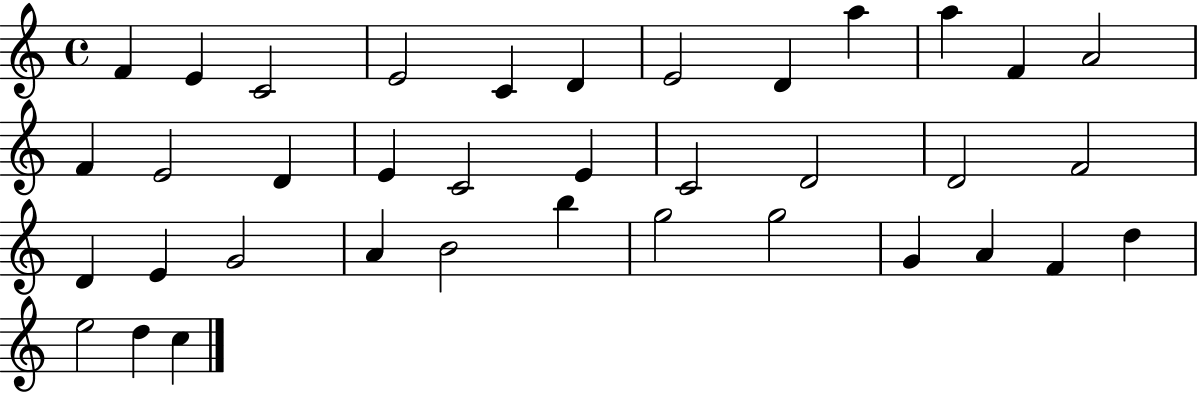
F4/q E4/q C4/h E4/h C4/q D4/q E4/h D4/q A5/q A5/q F4/q A4/h F4/q E4/h D4/q E4/q C4/h E4/q C4/h D4/h D4/h F4/h D4/q E4/q G4/h A4/q B4/h B5/q G5/h G5/h G4/q A4/q F4/q D5/q E5/h D5/q C5/q